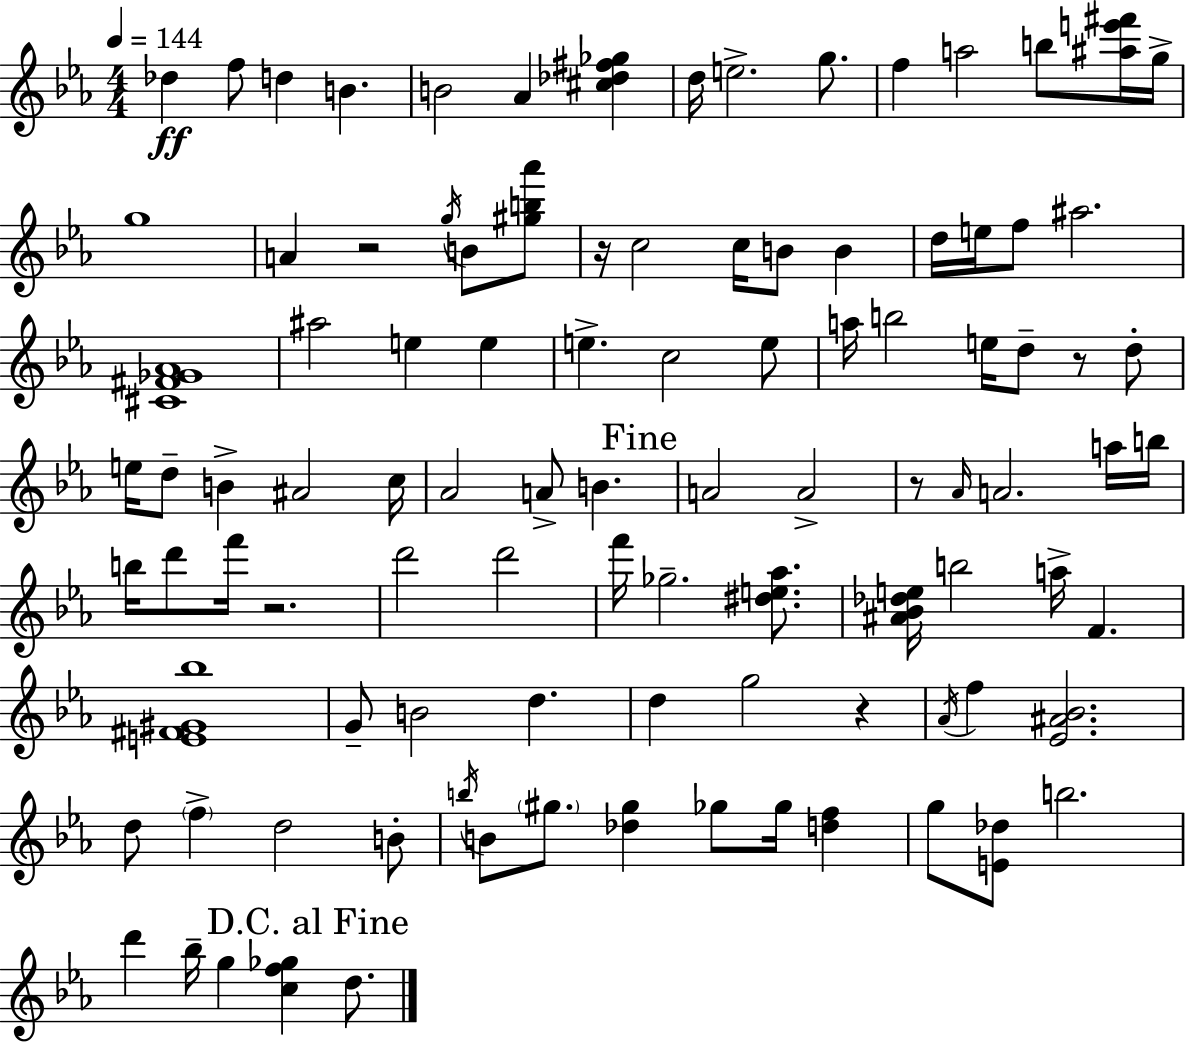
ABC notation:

X:1
T:
M:4/4
L:1/8
Q:1/4=144
K:Cm
!ff!_d2 f =d2 =B3 | =B4 A2 [^c_d^f_g]2 | d/2 !accent!=e6 g3/2 | f2 =a4 =b [^a=e'^f']/2 !accent!g/2 |
g8 | =A2 z4 {/g/2} =B [^g=b_a'] | z/2 c4 c/2 =B =B2 | d/2 =e/2 f ^a6 |
[^C^F_GA]8 | ^a4 =e2 =e2 | !accent!=e3 c4 =e | =a/2 =b4 =e/2 !tenuto!d z .d |
=e/2 !tenuto!d !accent!=B2 ^A4 c/2 | A4 !accent!=A =B3 "^Fine"| =A4 !accent!=A4 | z {A/2} =A6 =a/2 =b/2 |
=b/2 d' f'/2 z6 | d'4 d'4 | f'/2 !tenuto!_g6 [^d=ea]3/2 | [^AB_d=e]/2 =b4 !accent!=a/2 F3 |
[=E^F^Gb]8 | !tenuto!G =B4 d3 | d2 g4 z2 | {/A/2} f2 [E^AB]6 |
d !accent!f2 d4 .=B | {/=b/2} =B ^g3/2 [_d^g]2 _g _g/2 [=df]2 | g [=E_d] =b6 | d'2 !tenuto!b/2 g2 [cf_g]2 d3/2 "^D.C. al Fine"|]